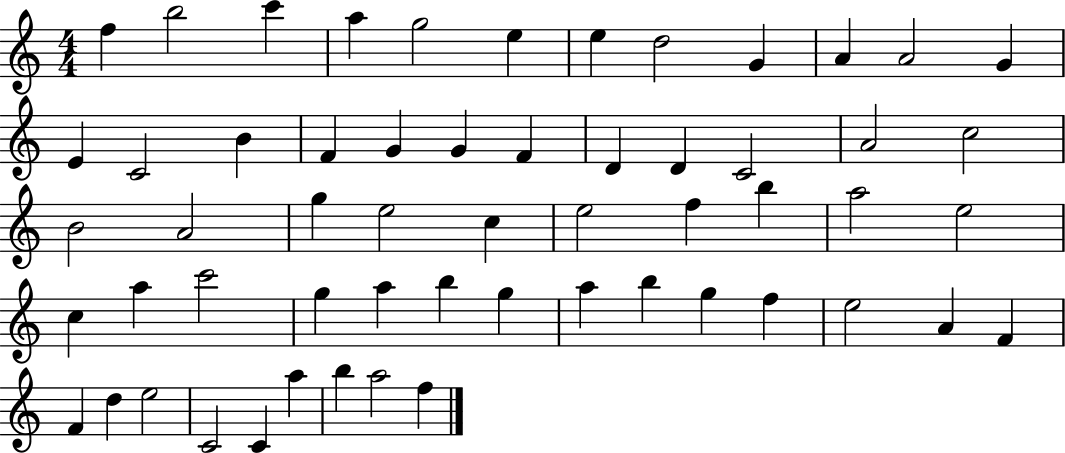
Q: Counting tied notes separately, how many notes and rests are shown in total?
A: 57